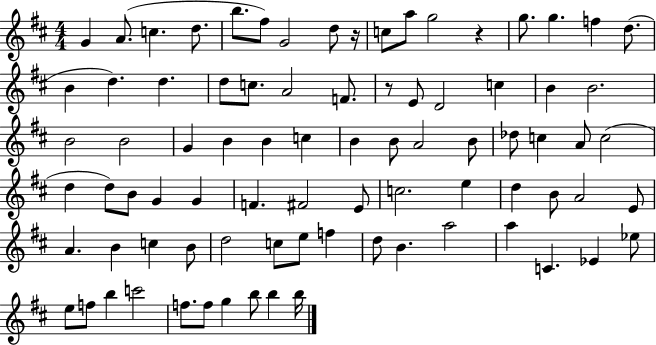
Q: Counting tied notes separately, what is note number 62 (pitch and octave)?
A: E5